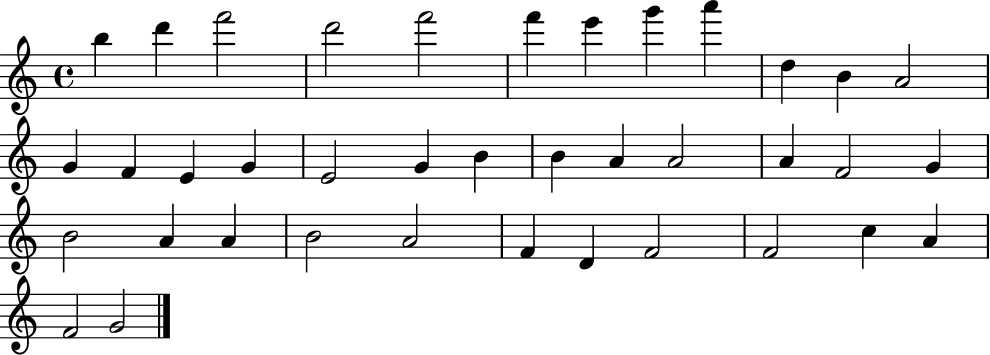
X:1
T:
M:C
L:1/8
K:C
b2 d'2 f'4 | d'4 f'4 | f'2 e'2 g'2 a'2 | d2 B2 A4 |
G2 F2 E2 G2 | E4 G2 B2 | B2 A2 A4 | A2 F4 G2 |
B4 A2 A2 | B4 A4 | F2 D2 F4 | F4 c2 A2 |
F4 G4 |]